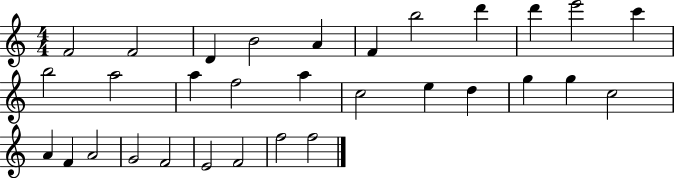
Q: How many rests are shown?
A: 0